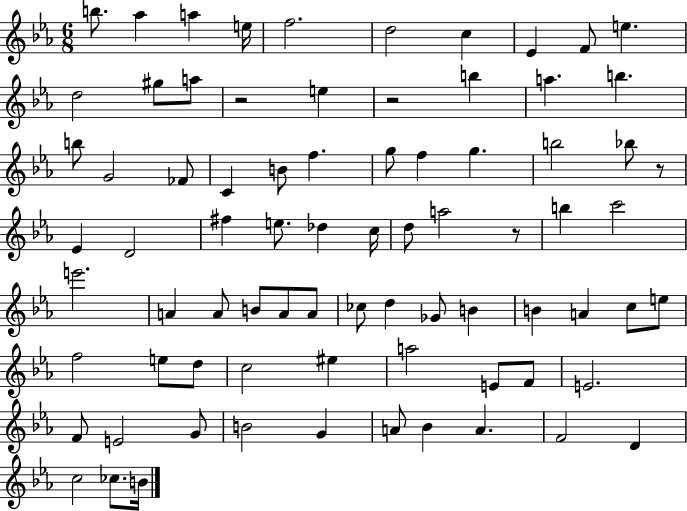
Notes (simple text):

B5/e. Ab5/q A5/q E5/s F5/h. D5/h C5/q Eb4/q F4/e E5/q. D5/h G#5/e A5/e R/h E5/q R/h B5/q A5/q. B5/q. B5/e G4/h Fb4/e C4/q B4/e F5/q. G5/e F5/q G5/q. B5/h Bb5/e R/e Eb4/q D4/h F#5/q E5/e. Db5/q C5/s D5/e A5/h R/e B5/q C6/h E6/h. A4/q A4/e B4/e A4/e A4/e Cb5/e D5/q Gb4/e B4/q B4/q A4/q C5/e E5/e F5/h E5/e D5/e C5/h E#5/q A5/h E4/e F4/e E4/h. F4/e E4/h G4/e B4/h G4/q A4/e Bb4/q A4/q. F4/h D4/q C5/h Cb5/e. B4/s